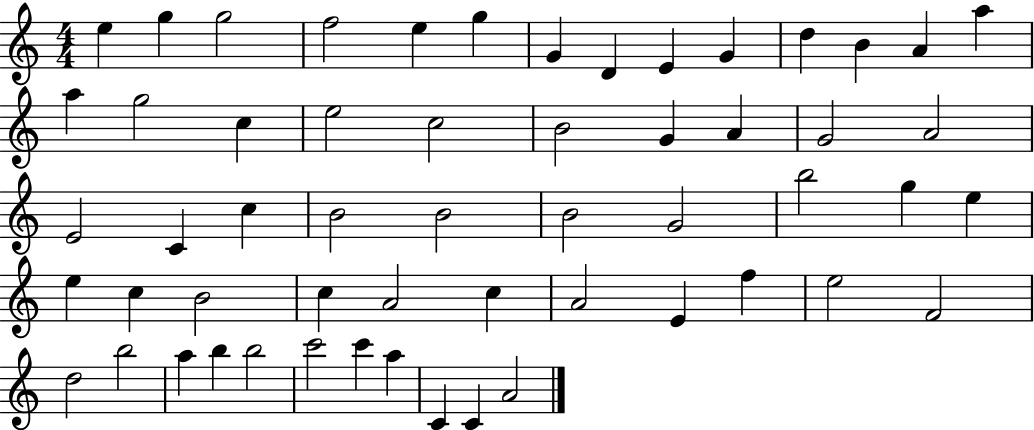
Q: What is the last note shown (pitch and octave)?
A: A4